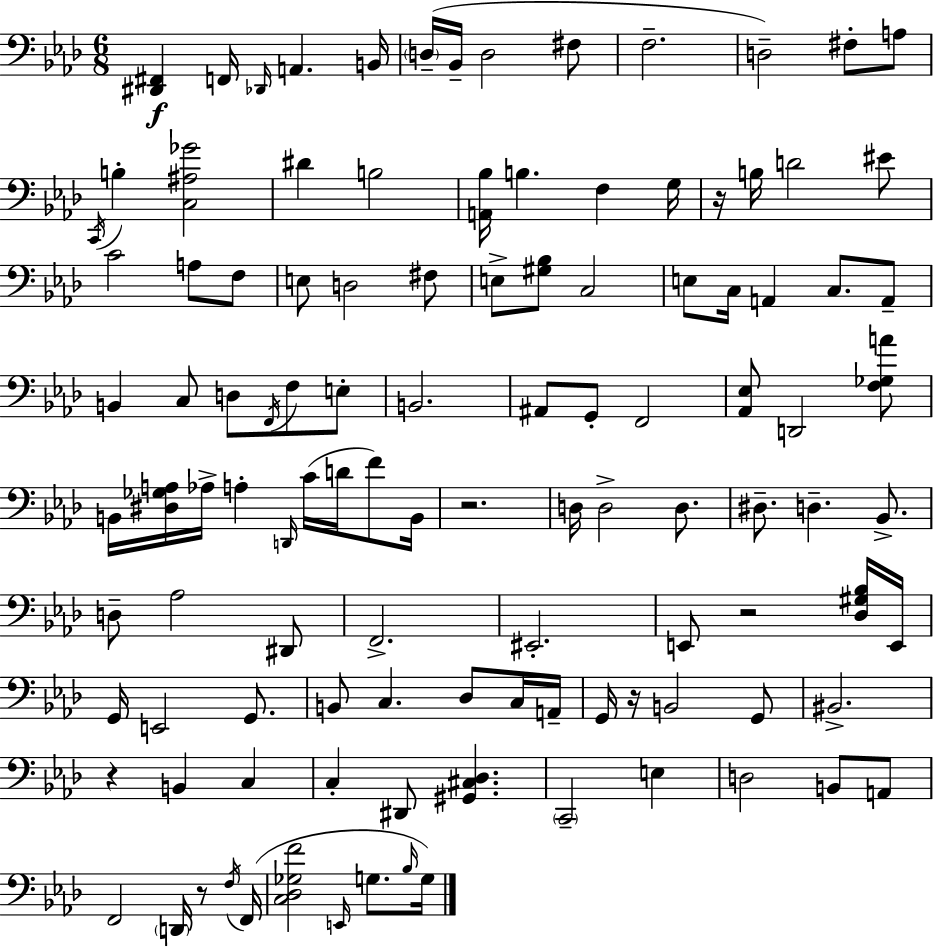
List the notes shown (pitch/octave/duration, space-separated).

[D#2,F#2]/q F2/s {Db2/s} A2/q. B2/s D3/s Bb2/s D3/h F#3/e F3/h. D3/h F#3/e A3/e {C2/s} B3/q [C3,A#3,Gb4]/h D#4/q B3/h [A2,Bb3]/s B3/q. F3/q G3/s R/s B3/s D4/h E#4/e C4/h A3/e F3/e E3/e D3/h F#3/e E3/e [G#3,Bb3]/e C3/h E3/e C3/s A2/q C3/e. A2/e B2/q C3/e D3/e {F2/s} F3/e E3/e B2/h. A#2/e G2/e F2/h [Ab2,Eb3]/e D2/h [F3,Gb3,A4]/e B2/s [D#3,Gb3,A3]/s Ab3/s A3/q {D2/s} C4/s D4/s F4/e B2/s R/h. D3/s D3/h D3/e. D#3/e. D3/q. Bb2/e. D3/e Ab3/h D#2/e F2/h. E#2/h. E2/e R/h [Db3,G#3,Bb3]/s E2/s G2/s E2/h G2/e. B2/e C3/q. Db3/e C3/s A2/s G2/s R/s B2/h G2/e B#2/h. R/q B2/q C3/q C3/q D#2/e [G#2,C#3,Db3]/q. C2/h E3/q D3/h B2/e A2/e F2/h D2/s R/e {F3/s} F2/s [C3,Db3,Gb3,F4]/h {E2/s} G3/e. {Bb3/s} G3/s